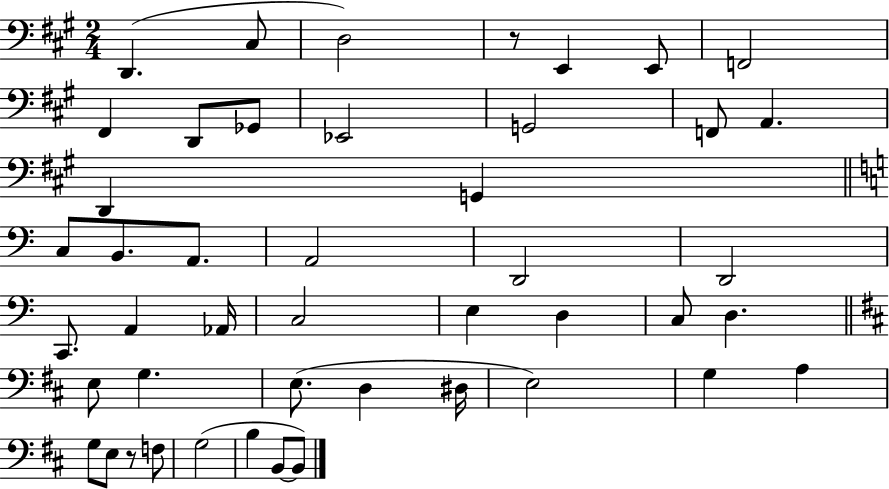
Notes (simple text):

D2/q. C#3/e D3/h R/e E2/q E2/e F2/h F#2/q D2/e Gb2/e Eb2/h G2/h F2/e A2/q. D2/q G2/q C3/e B2/e. A2/e. A2/h D2/h D2/h C2/e. A2/q Ab2/s C3/h E3/q D3/q C3/e D3/q. E3/e G3/q. E3/e. D3/q D#3/s E3/h G3/q A3/q G3/e E3/e R/e F3/e G3/h B3/q B2/e B2/e